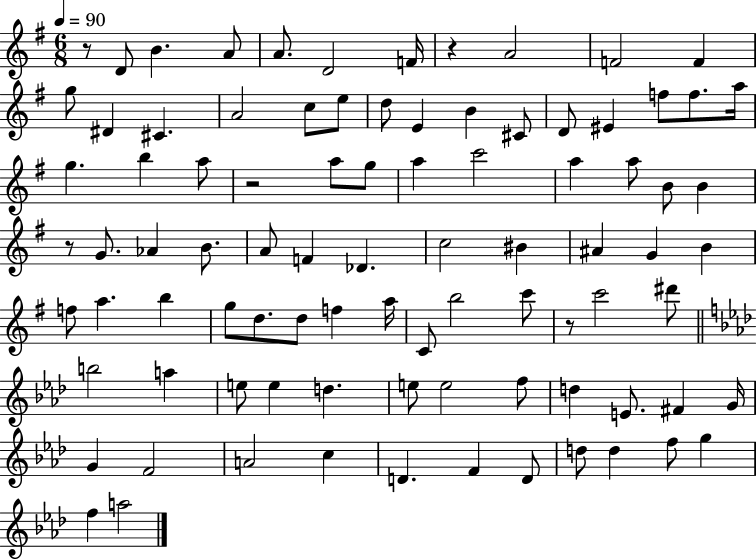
X:1
T:
M:6/8
L:1/8
Q:1/4=90
K:G
z D B3 A | A3/2 D4 =F/2 | z2 A4 | =F4 =F2 |
g ^D2 ^C3 | A4 c e | d E2 B2 ^C | D ^E2 =f =f3/2 a/2 |
g3 b2 a | z4 a g | a2 c'4 | a2 a B B2 |
z G3/2 _A2 B3/2 | A =F2 _D3 | c4 ^B2 | ^A2 G2 B2 |
=f a3 b2 | g d3/2 d =f2 a/2 | C b4 c' | z c'4 ^d' ||
K:Ab
=b4 =a2 | =e =e2 =d3 | =e =e4 f | =d2 =E3/2 ^F2 G/2 |
G2 F4 | =A4 c2 | =D3 F2 =D | =d =d2 f g2 |
f2 =a4 |]